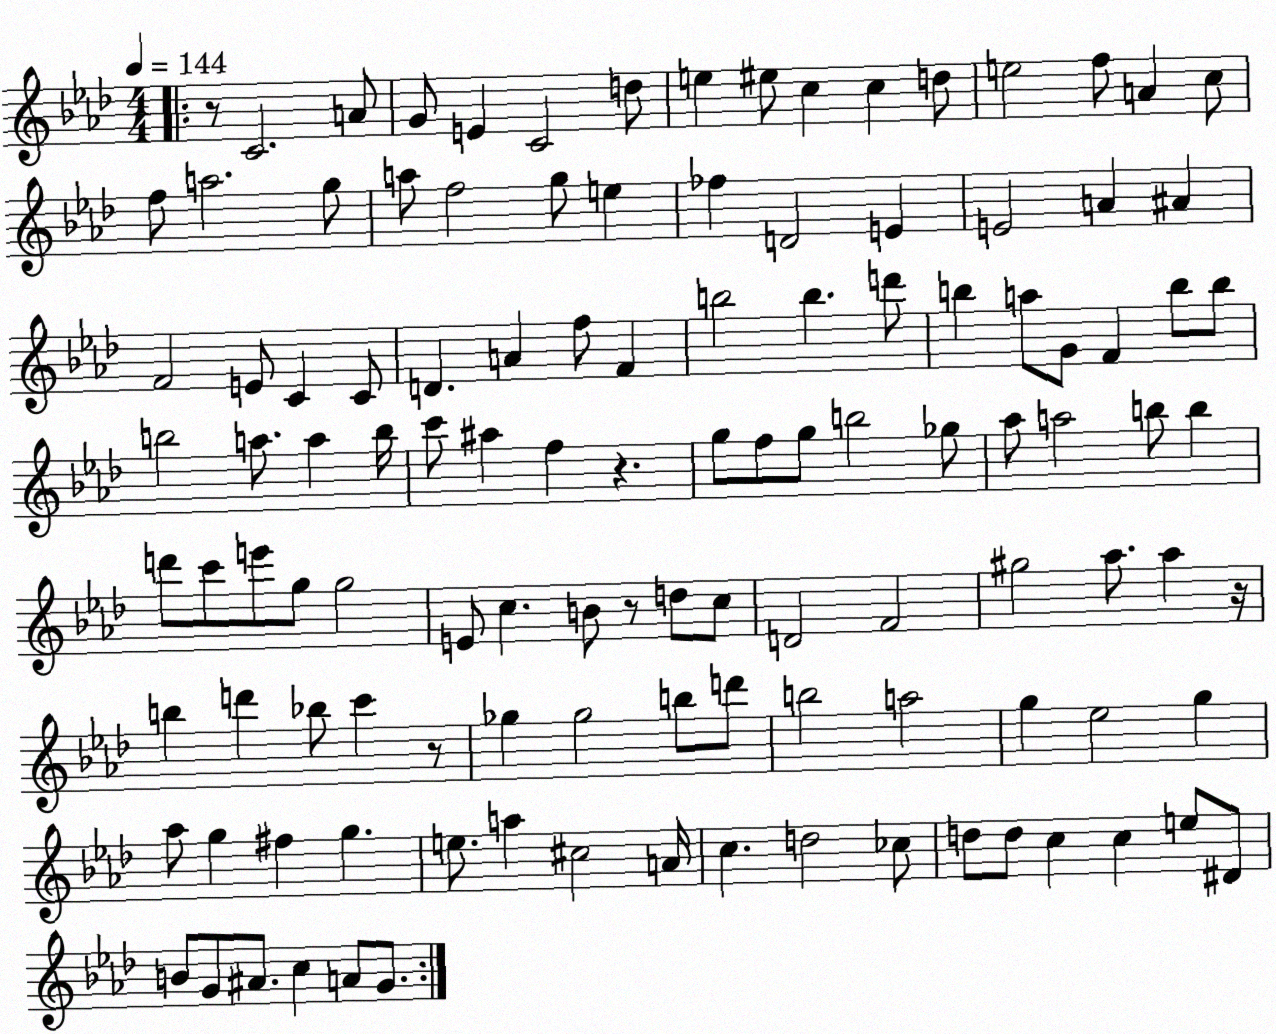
X:1
T:
M:4/4
L:1/8
Q:1/4=144
K:Ab
|: z C6 =A | G =E2 C4 =d | =e2 ^e c2 c2 =d | =e4 f =A2 c |
f =a6 g | =a f4 g =e2 | _f2 =D4 =E2 | =E4 =A2 ^A2 |
F4 =E C2 C | =D3 =A2 f F2 | =b4 =b3 =d' | =b2 =a G F2 =b =b |
=b4 =a3/2 =a2 =b/2 | c' ^a2 f2 z3 | g f g =b4 _g | a =a4 =b =b2 |
=d' c' =e' g g4 | =E c3 =B z =d c | =D4 F4 | ^g4 a3/2 a2 z/2 |
=b2 =d'2 _b c'2 z | _g2 _g4 =b =d' | =b4 =a4 | g2 e4 g2 |
a g2 ^f2 g3 | =e3/2 =a2 ^c4 =A/2 | c3 =d4 _c | =d =d c2 c2 =e ^D |
=B G ^A3/2 c2 =A G3/2 :|